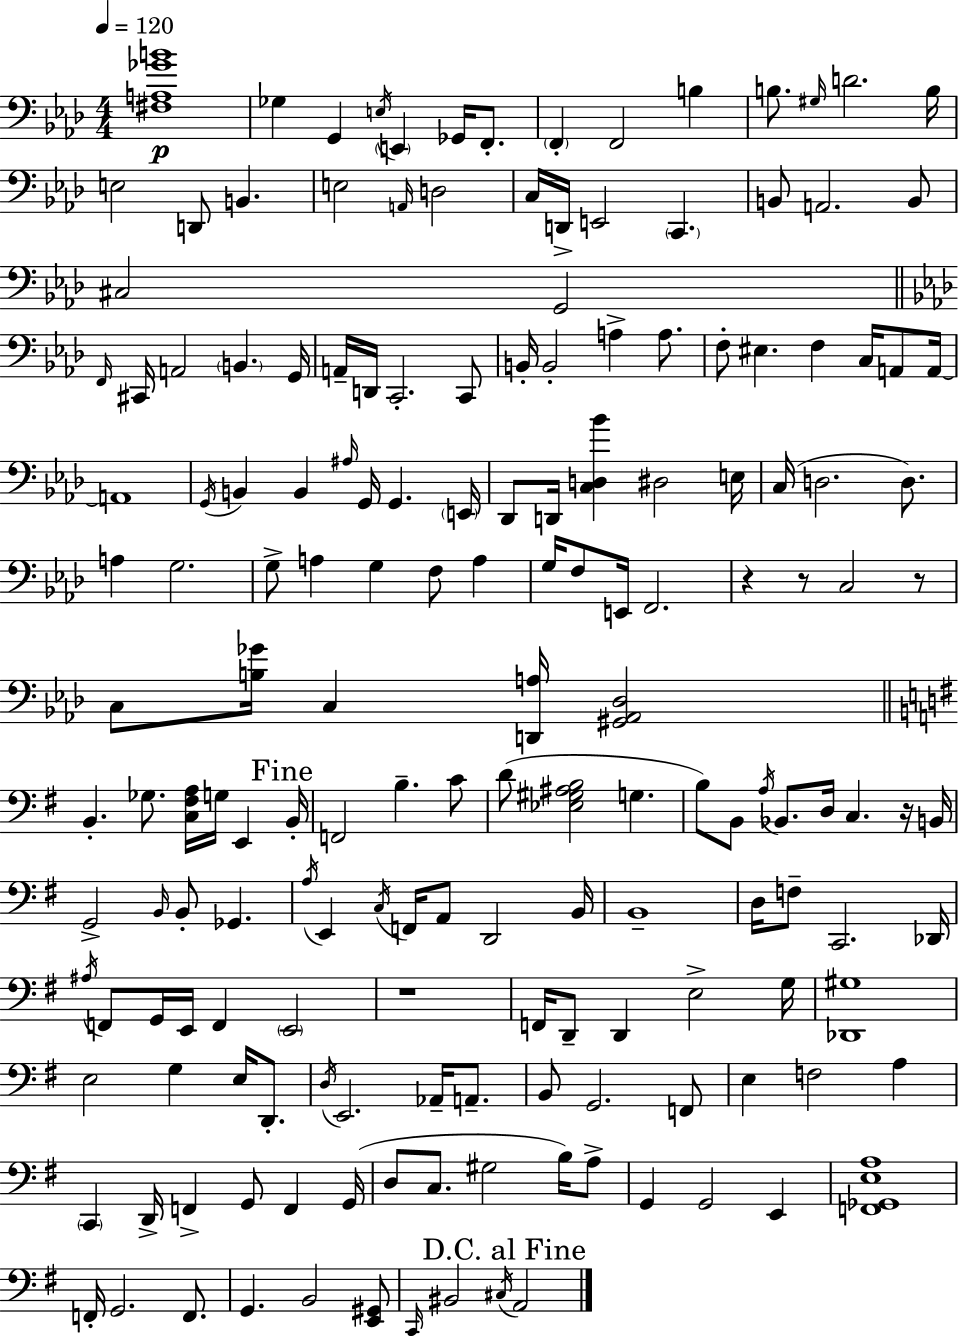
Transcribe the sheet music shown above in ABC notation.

X:1
T:
M:4/4
L:1/8
Q:1/4=120
K:Fm clef=bass
!p![^F,=A,_G=B]8 | _G,2 =G,,2 {/=E,/2} =E,,2 _G,,/2 .F,,3/2 | .F,,2 F,,4 =B,2 | =B,3/2 {^G,/2} =D6 =B,/2 |
=E,4 =D,, =B,,3 | =E,4 {=A,,/2} =D,4 | C,/2 !accent!=D,,/2 =E,,4 C,,3 | =B,, =A,,6 =B,, |
^C,4 G,,4 ||
K:Fm clef=bass
{F,,/2} ^C,,/2 =A,,4 =B,,3 G,,/2 | !tenuto!=A,,/2 =D,,/2 .C,,6 C,, | .=B,,/2 .=B,,4 !accent!=A,2 =A,3/2 | .F, ^E,3 F,2 C,/2 =A,, =A,,/2- |
=A,,8 | {/G,,/2} =B,,2 =B,,2 {^A,/2} G,,/2 G,,3 =E,,/2 | D,, =D,,/2 [C,=D,B]2 ^D,4 =E,/2 | (C,/2 =D,6 =D,3/2) |
=A,2 G,6 | !accent!G, =A,2 G,2 F, =A,2 | G,/2 F, =E,,/2 F,,6 | z2 z C,4 z |
C, [=B,_G]/2 C,2 [=D,,=A,]/2 [^G,,_A,,_D,]4 ||
K:G clef=bass
.B,,3 _G,3/2 [C,F,A,]/2 =G,/2 E,,2 .B,,/2 "^Fine"| =F,,4 !tenuto!B,3 C | (D [_E,^G,^A,B,]4 =G,3 | B,) B,, {/A,/2} _B,,3/2 D,/2 C,3 z/2 =B,,/2 |
!accent!G,,4 {B,,/2} .B,, _G,,3 | {/A,/2} E,,2 {/C,/2} =F,,/2 A,, D,,4 B,,/2 | !tenuto!B,,8 | D,/2 !tenuto!=F, C,,6 _D,,/2 |
{/^A,/2} =F,, G,,/2 E,,/2 =F,,2 E,,4 | z8 | =F,,/2 !tenuto!D,, D,,2 !accent!E,4 G,/2 | [_D,,^G,]8 |
E,4 G,2 E,/2 .D,,3/2 | {/D,/2} E,,6 !tenuto!_A,,/2 !tenuto!=A,,3/2 | B,, G,,6 =F,, | E,2 =F,4 A,2 |
C,,2 !accent!D,,/2 !accent!=F,,2 G,, =F,,2 (G,,/2 | D, C,3/2 ^G,4 B,/2) !accent!A, | G,,2 G,,4 E,,2 | [=F,,_G,,E,A,]8 |
.=F,,/2 G,,6 =F,,3/2 | G,,3 B,,4 [E,,^G,,] | {C,,/2} ^B,,4 {/^C,/2} A,,4 "^D.C. al Fine"|]